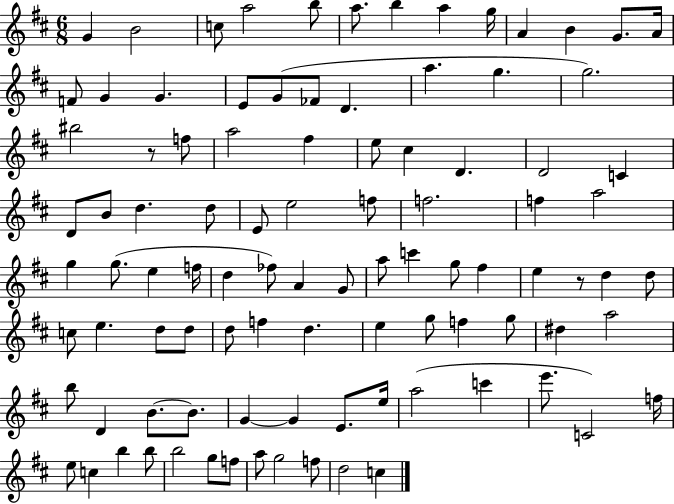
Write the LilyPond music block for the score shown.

{
  \clef treble
  \numericTimeSignature
  \time 6/8
  \key d \major
  g'4 b'2 | c''8 a''2 b''8 | a''8. b''4 a''4 g''16 | a'4 b'4 g'8. a'16 | \break f'8 g'4 g'4. | e'8 g'8( fes'8 d'4. | a''4. g''4. | g''2.) | \break bis''2 r8 f''8 | a''2 fis''4 | e''8 cis''4 d'4. | d'2 c'4 | \break d'8 b'8 d''4. d''8 | e'8 e''2 f''8 | f''2. | f''4 a''2 | \break g''4 g''8.( e''4 f''16 | d''4 fes''8) a'4 g'8 | a''8 c'''4 g''8 fis''4 | e''4 r8 d''4 d''8 | \break c''8 e''4. d''8 d''8 | d''8 f''4 d''4. | e''4 g''8 f''4 g''8 | dis''4 a''2 | \break b''8 d'4 b'8.~ b'8. | g'4~ g'4 e'8. e''16 | a''2( c'''4 | e'''8. c'2) f''16 | \break e''8 c''4 b''4 b''8 | b''2 g''8 f''8 | a''8 g''2 f''8 | d''2 c''4 | \break \bar "|."
}